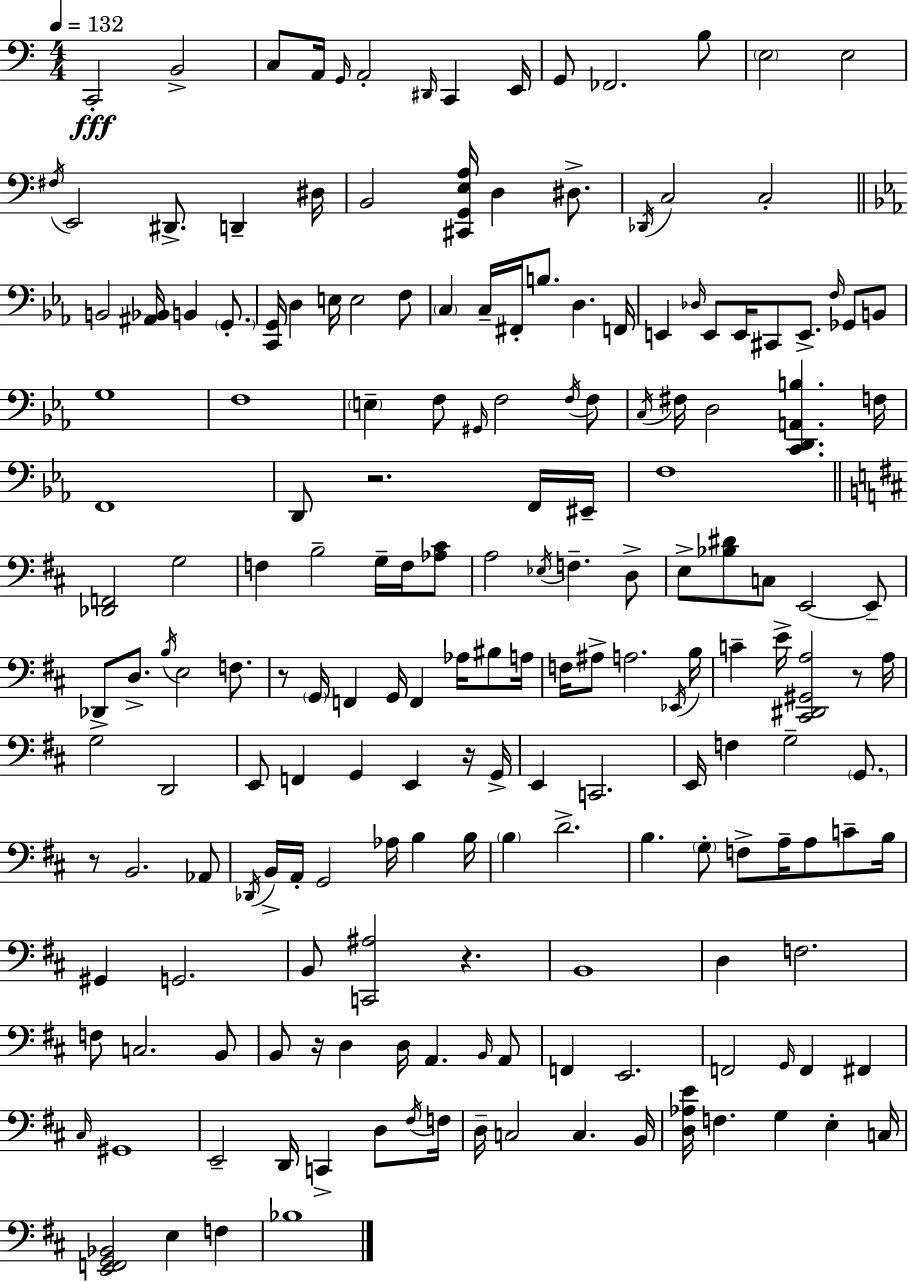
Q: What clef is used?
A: bass